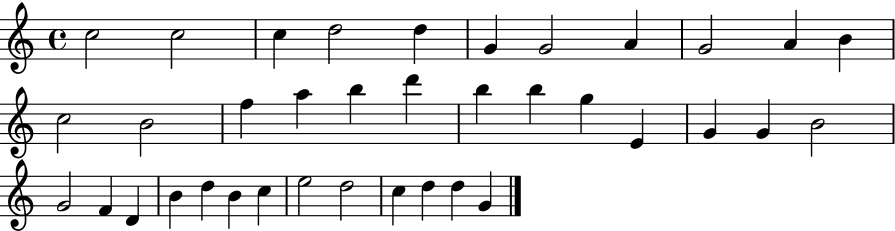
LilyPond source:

{
  \clef treble
  \time 4/4
  \defaultTimeSignature
  \key c \major
  c''2 c''2 | c''4 d''2 d''4 | g'4 g'2 a'4 | g'2 a'4 b'4 | \break c''2 b'2 | f''4 a''4 b''4 d'''4 | b''4 b''4 g''4 e'4 | g'4 g'4 b'2 | \break g'2 f'4 d'4 | b'4 d''4 b'4 c''4 | e''2 d''2 | c''4 d''4 d''4 g'4 | \break \bar "|."
}